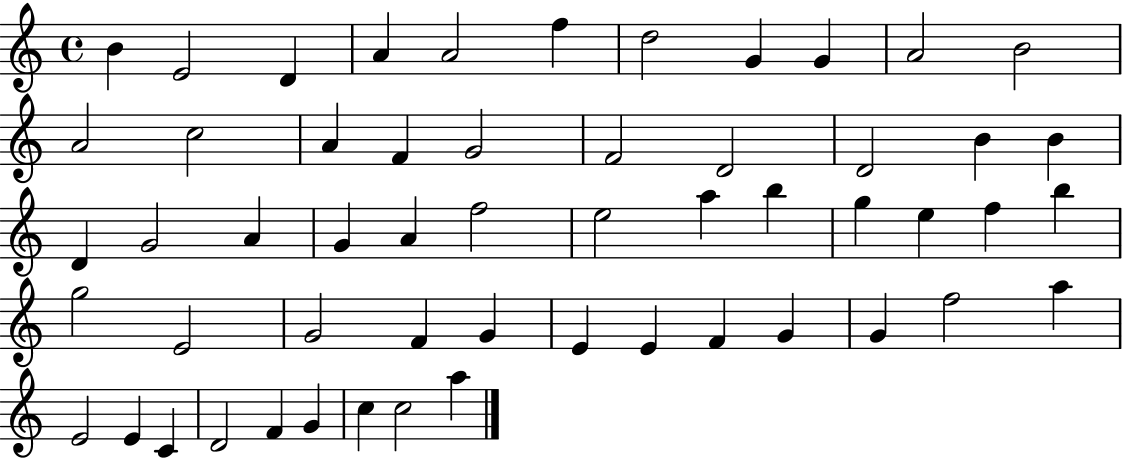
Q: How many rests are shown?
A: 0